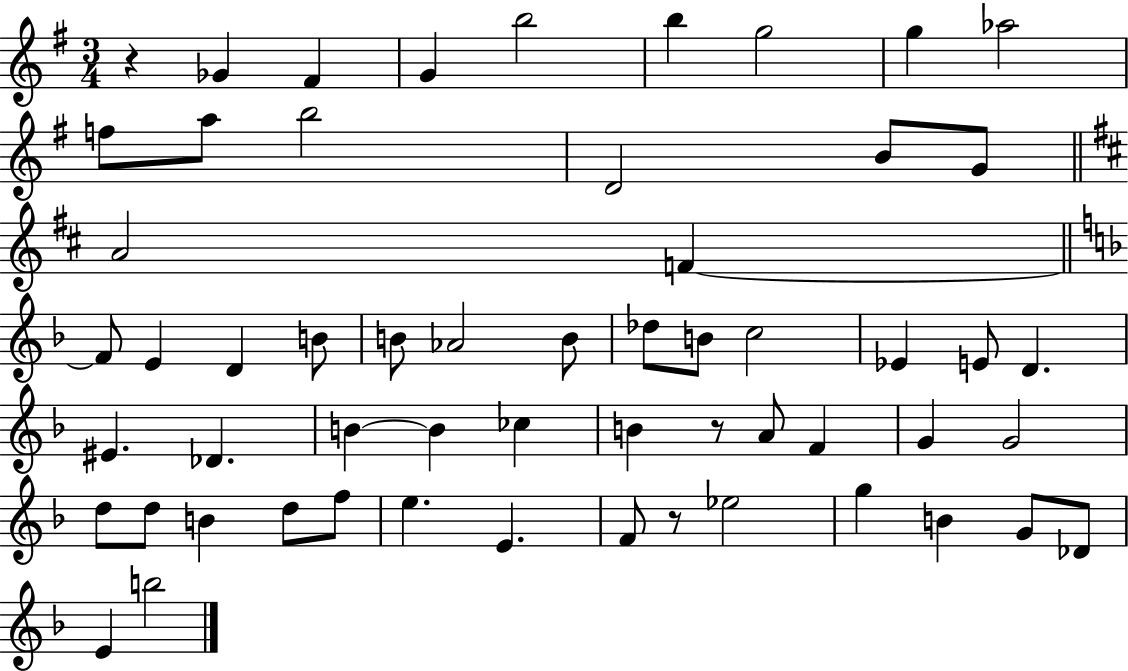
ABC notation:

X:1
T:
M:3/4
L:1/8
K:G
z2 _G2 F2 | G2 b4 | b2 g4 | g2 _a4 |
=f a b4 | D4 B G ||
K:Bm
A4 =F2- ||
K:F
F E2 D2 =B | =B _A4 =B | _d =B c4 | _E2 =E D3 |
^E3 _D3 | =B2- =B2 _c2 | =B2 z A F2 | G2 G4 |
d d =B2 d f | e3 E3 | F z _e4 | g2 =B2 G _D |
E2 =b4 |]